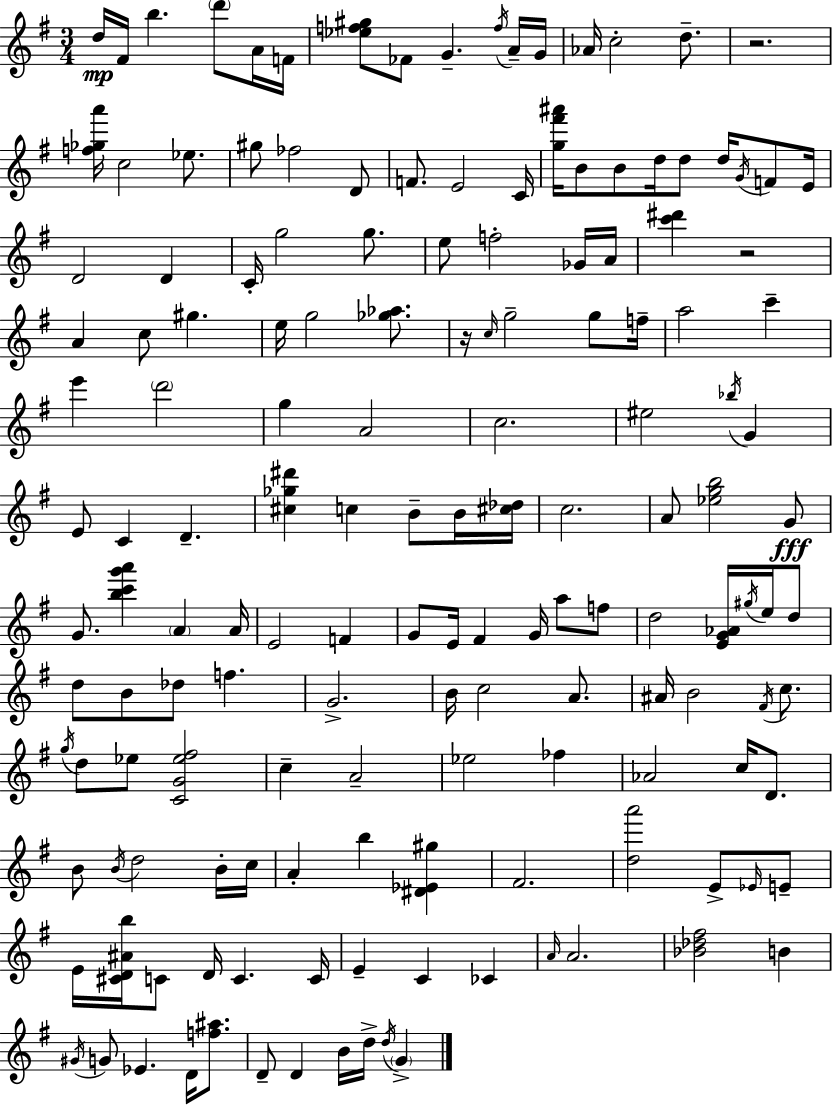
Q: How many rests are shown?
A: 3